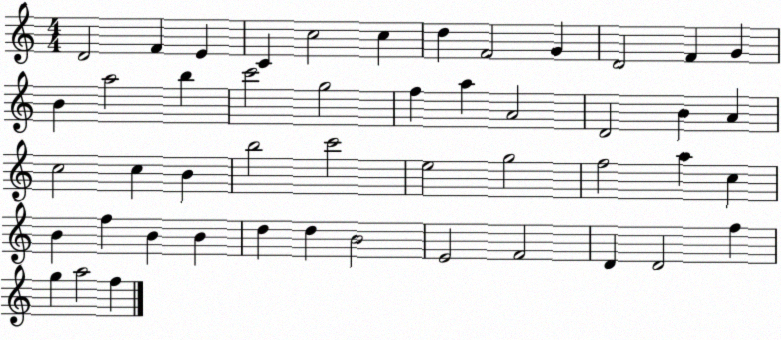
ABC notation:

X:1
T:
M:4/4
L:1/8
K:C
D4 F2 E2 | C2 c4 c2 | d2 F4 G2 | D4 F2 G2 |
B2 a4 b2 | c'4 g4 | f2 a2 A4 | D4 B2 A2 |
c4 c2 B2 | b4 c'4 | e4 g4 | f4 a2 c2 |
B2 f2 B2 B2 | d2 d2 B4 | E4 F4 | D2 D4 f2 |
g2 a4 f2 |]